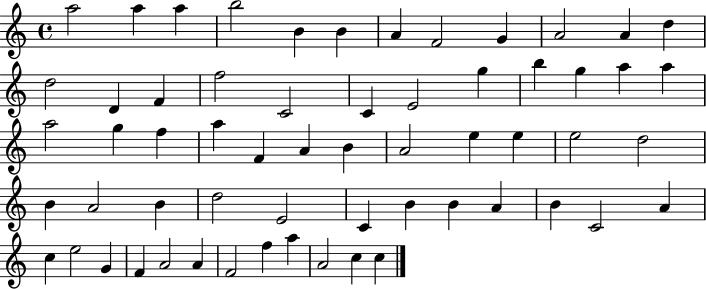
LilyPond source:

{
  \clef treble
  \time 4/4
  \defaultTimeSignature
  \key c \major
  a''2 a''4 a''4 | b''2 b'4 b'4 | a'4 f'2 g'4 | a'2 a'4 d''4 | \break d''2 d'4 f'4 | f''2 c'2 | c'4 e'2 g''4 | b''4 g''4 a''4 a''4 | \break a''2 g''4 f''4 | a''4 f'4 a'4 b'4 | a'2 e''4 e''4 | e''2 d''2 | \break b'4 a'2 b'4 | d''2 e'2 | c'4 b'4 b'4 a'4 | b'4 c'2 a'4 | \break c''4 e''2 g'4 | f'4 a'2 a'4 | f'2 f''4 a''4 | a'2 c''4 c''4 | \break \bar "|."
}